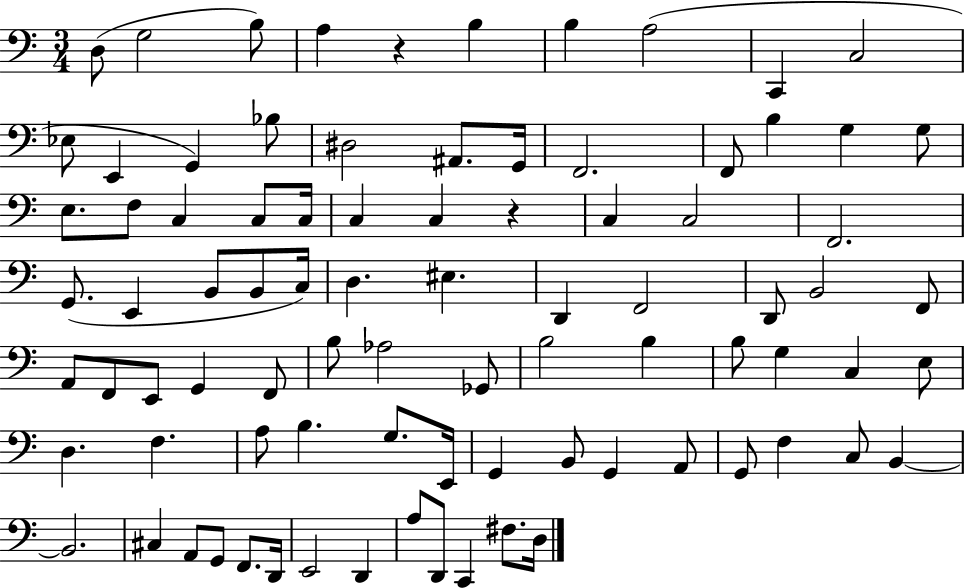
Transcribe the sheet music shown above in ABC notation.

X:1
T:
M:3/4
L:1/8
K:C clef=bass
(D, G,4 B,) | A,2 z2 B,2 | B,2 (A,4 | C,,2 C,4 |
_E, =E,,2 G,,2) _B, | ^D,4 ^A,,3/2 G,,/2 | F,,6 | F,, B,2 G,2 G, |
E,3/2 F, C,2 C, C,/2 | C,2 C,2 z2 | C,2 C,4 | F,,6 |
(G,,3/2 E,,2 B,, B,, C,/2) | D,3 ^E,3 | D,,2 F,,4 | D,, B,,4 F,, |
A,, F,, E,, G,,2 F,, | B, _A,4 _G,, | B,4 B,2 | B, G,2 C,2 E, |
D,3 F,3 | A, B,3 G,3/2 E,,/2 | G,,2 B,, G,,2 A,, | G,, F,2 C, B,,2- |
B,,6 | ^C,2 A,, G,, F,,3/2 D,,/2 | E,,4 D,,2 | A, D,, C,,2 ^F,3/2 D,/2 |]